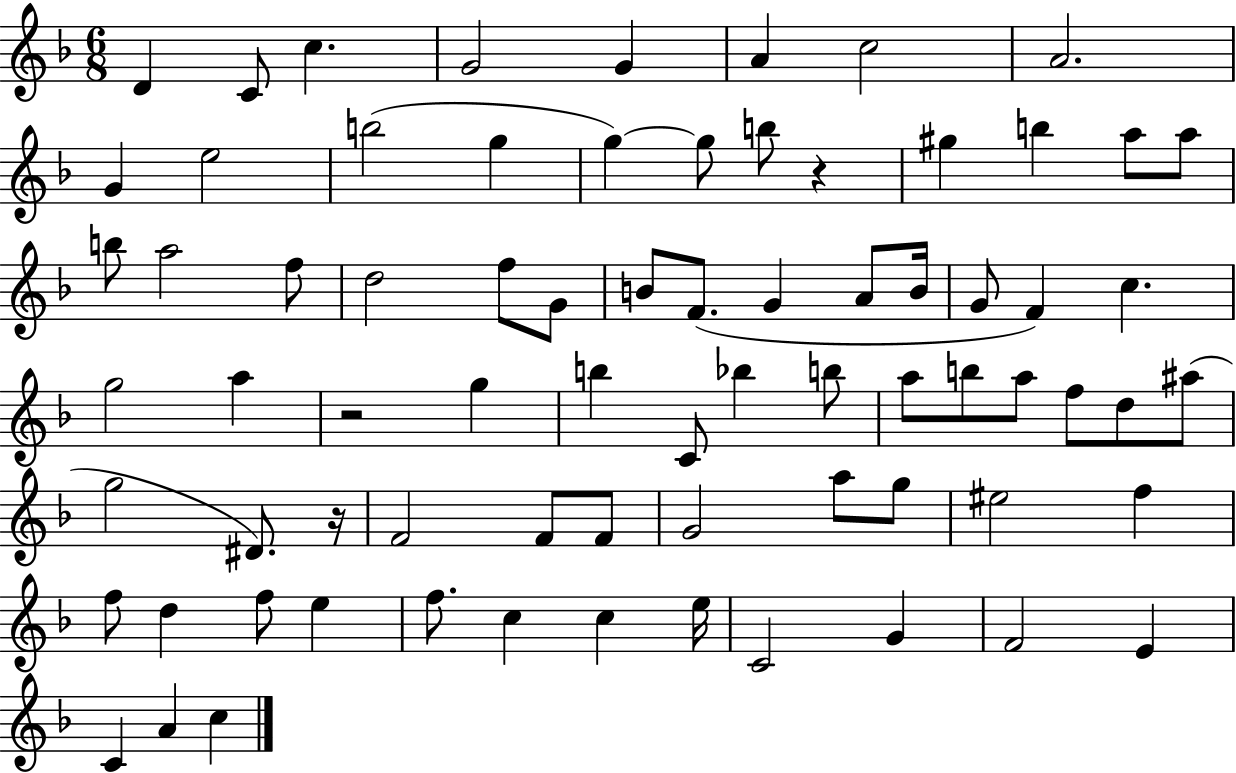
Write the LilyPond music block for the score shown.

{
  \clef treble
  \numericTimeSignature
  \time 6/8
  \key f \major
  d'4 c'8 c''4. | g'2 g'4 | a'4 c''2 | a'2. | \break g'4 e''2 | b''2( g''4 | g''4~) g''8 b''8 r4 | gis''4 b''4 a''8 a''8 | \break b''8 a''2 f''8 | d''2 f''8 g'8 | b'8 f'8.( g'4 a'8 b'16 | g'8 f'4) c''4. | \break g''2 a''4 | r2 g''4 | b''4 c'8 bes''4 b''8 | a''8 b''8 a''8 f''8 d''8 ais''8( | \break g''2 dis'8.) r16 | f'2 f'8 f'8 | g'2 a''8 g''8 | eis''2 f''4 | \break f''8 d''4 f''8 e''4 | f''8. c''4 c''4 e''16 | c'2 g'4 | f'2 e'4 | \break c'4 a'4 c''4 | \bar "|."
}